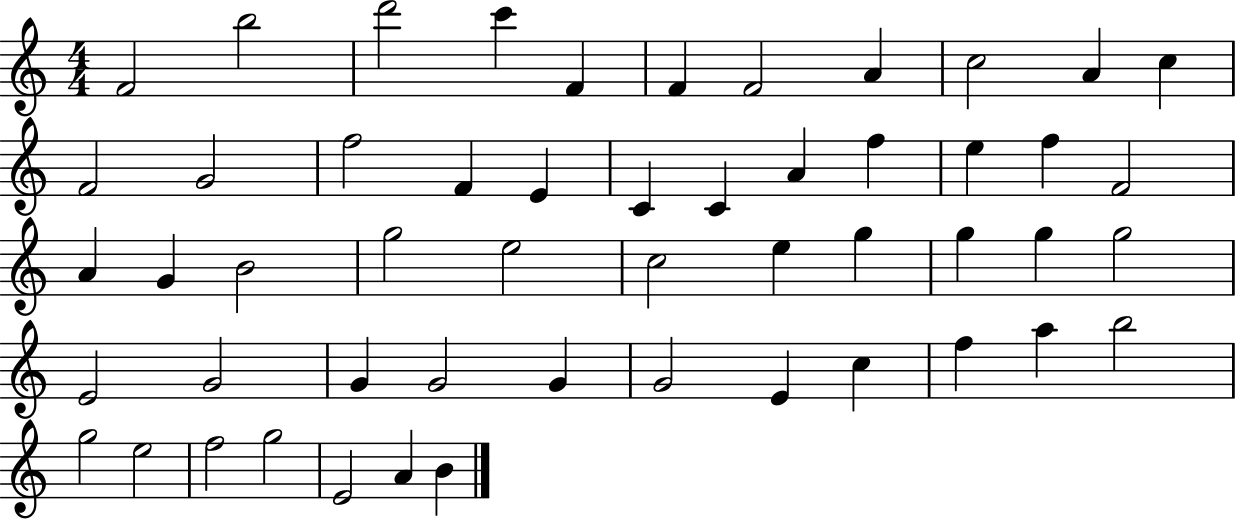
F4/h B5/h D6/h C6/q F4/q F4/q F4/h A4/q C5/h A4/q C5/q F4/h G4/h F5/h F4/q E4/q C4/q C4/q A4/q F5/q E5/q F5/q F4/h A4/q G4/q B4/h G5/h E5/h C5/h E5/q G5/q G5/q G5/q G5/h E4/h G4/h G4/q G4/h G4/q G4/h E4/q C5/q F5/q A5/q B5/h G5/h E5/h F5/h G5/h E4/h A4/q B4/q